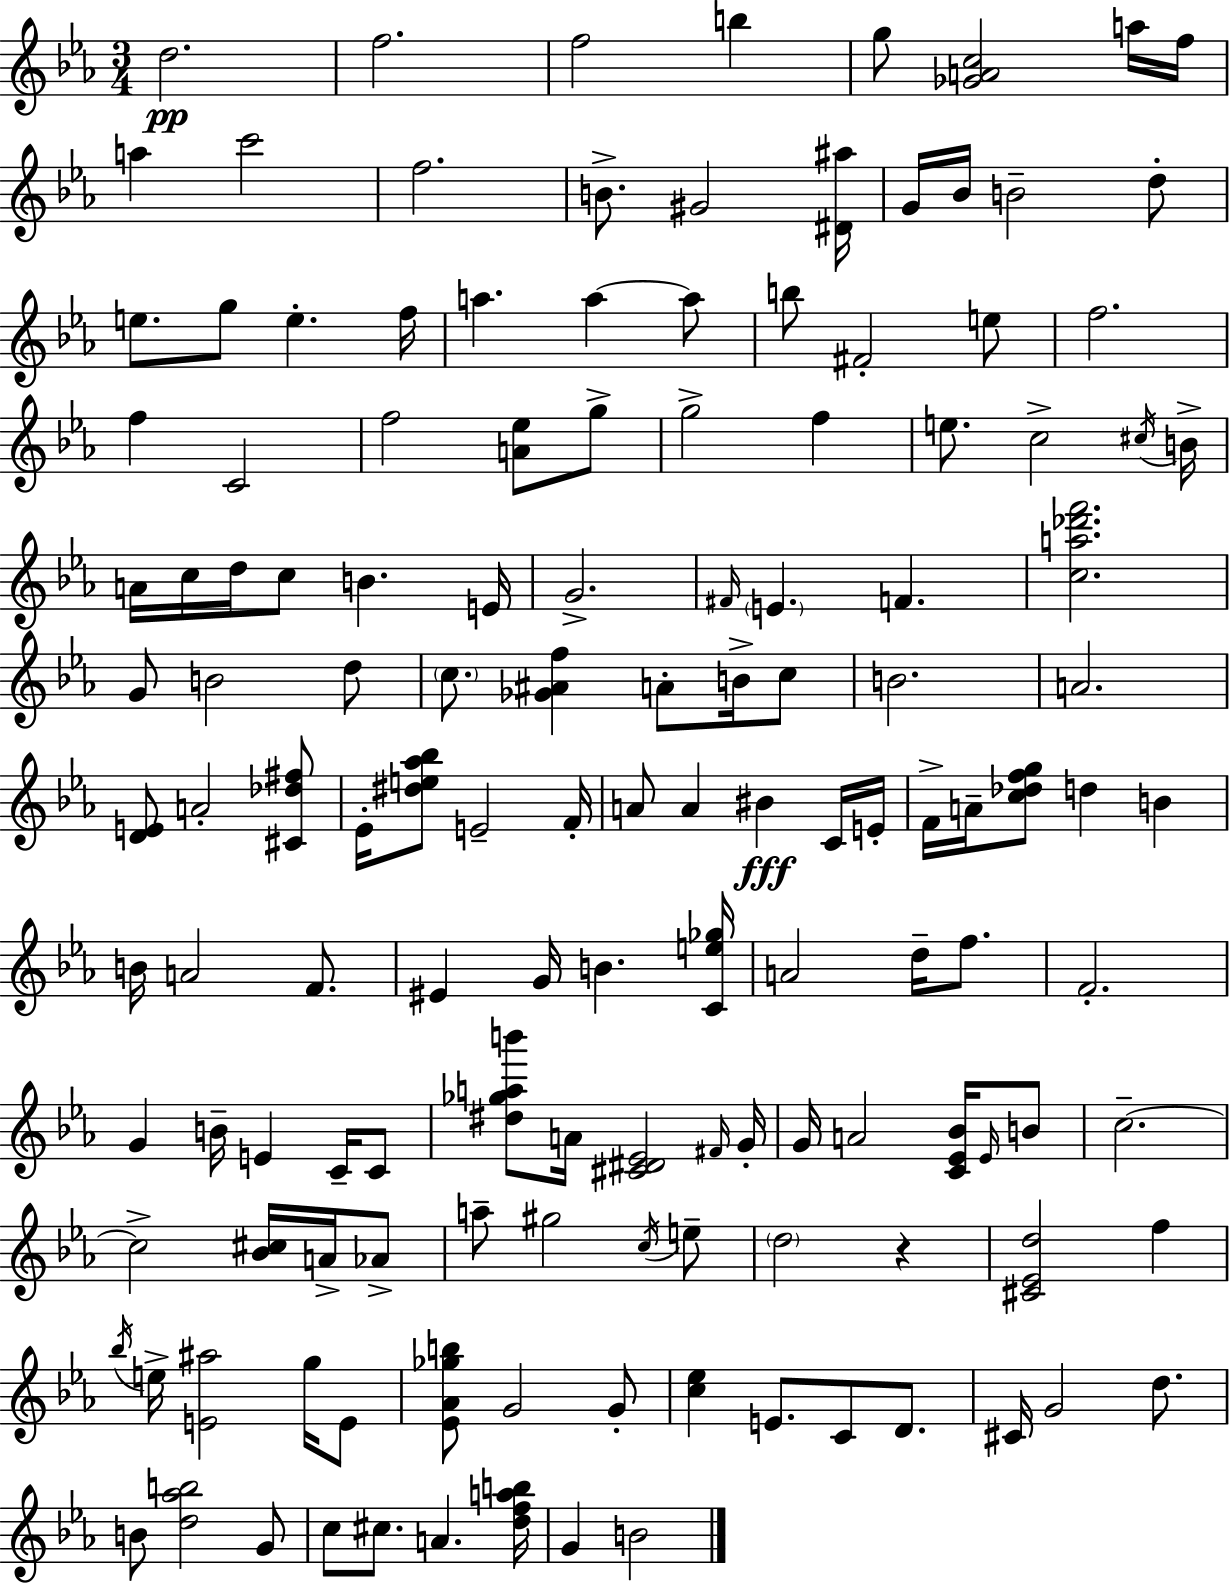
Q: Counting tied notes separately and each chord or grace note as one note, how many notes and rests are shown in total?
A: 141